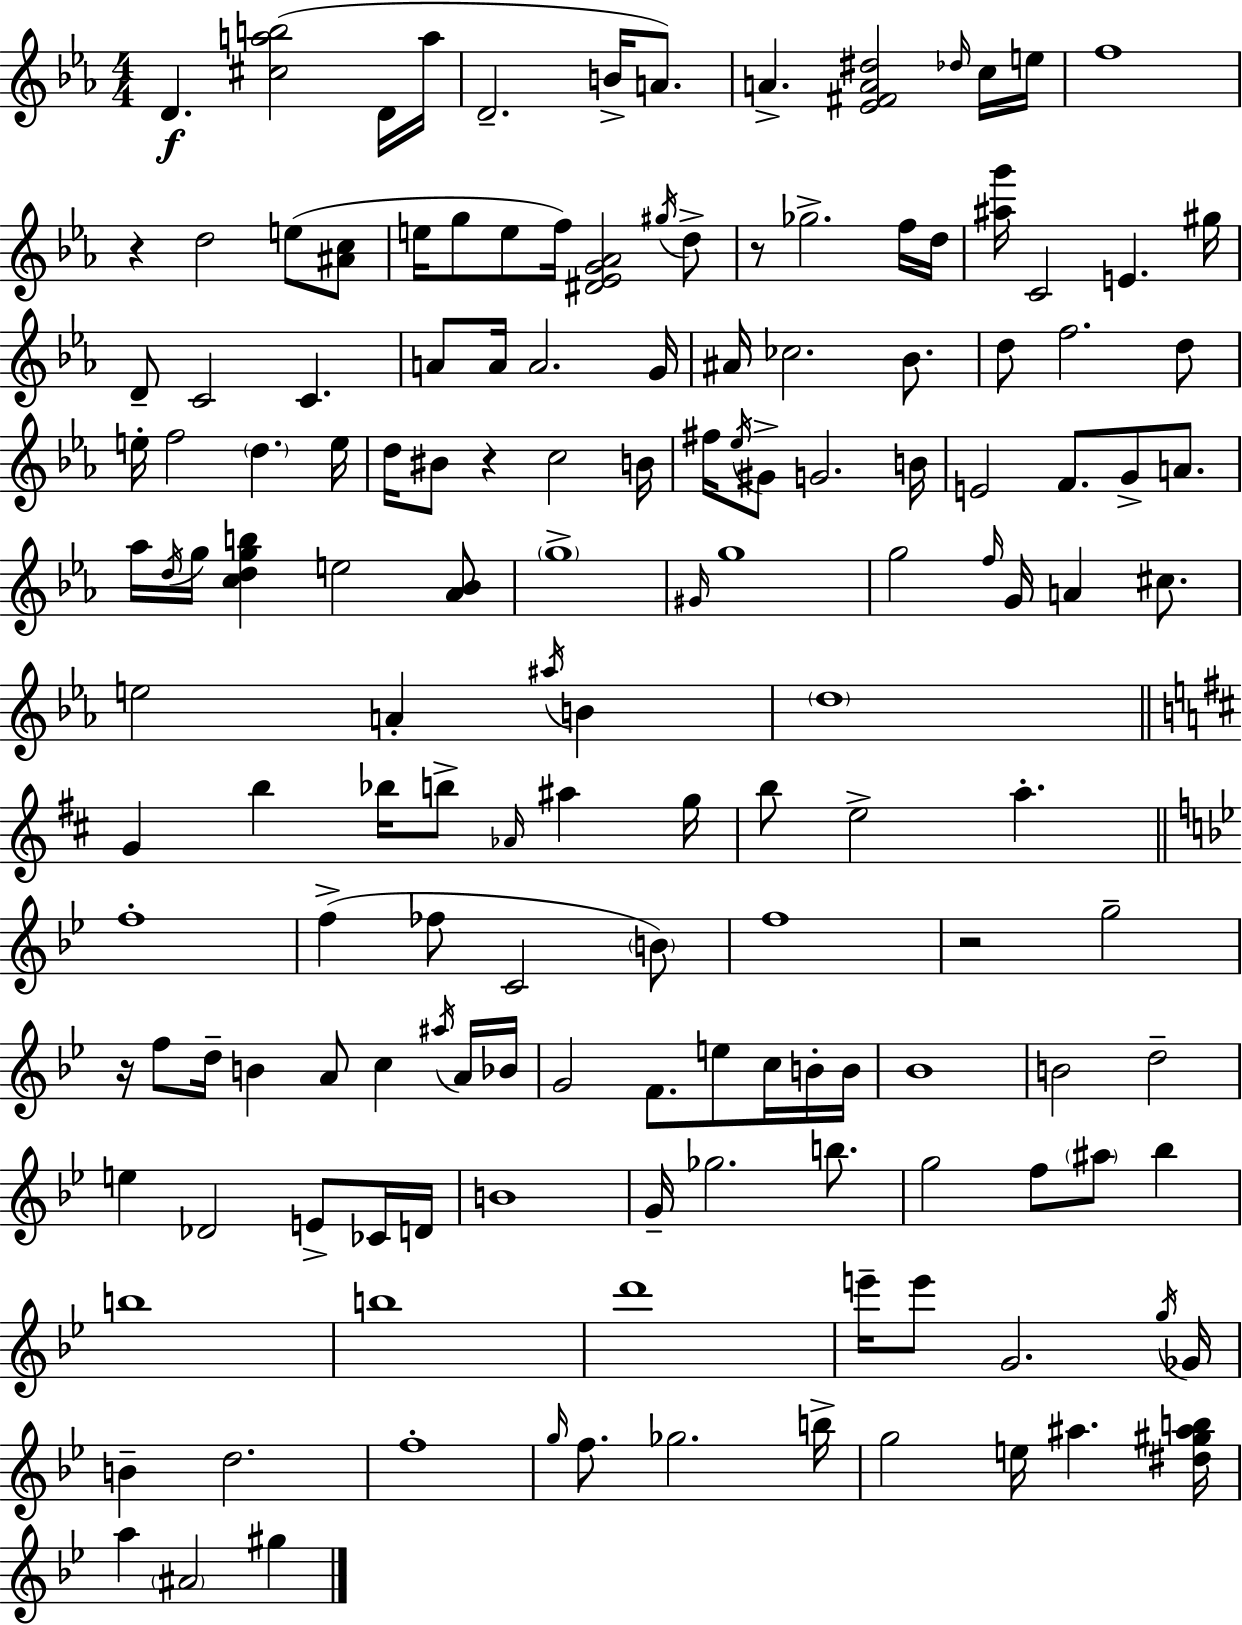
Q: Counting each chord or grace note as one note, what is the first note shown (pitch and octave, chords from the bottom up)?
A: D4